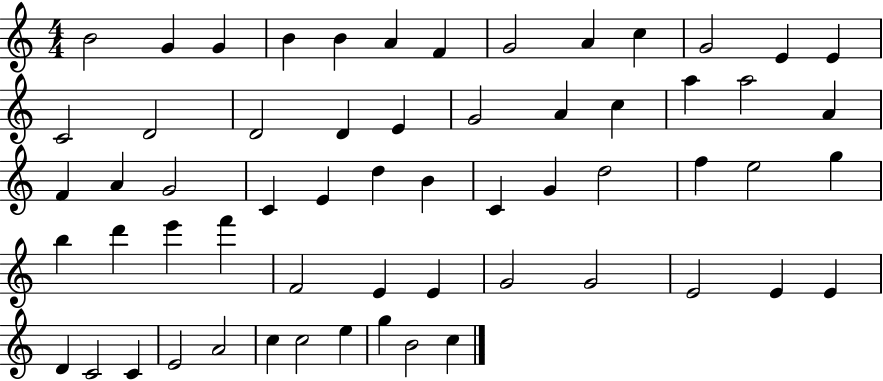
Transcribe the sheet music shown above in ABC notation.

X:1
T:
M:4/4
L:1/8
K:C
B4 G2 G2 | B2 B2 A2 F2 | G4 A2 c2 | G4 E2 E2 |
C4 D4 | D4 D2 E2 | G4 A2 c2 | a2 a4 A2 |
F2 A2 G4 | C2 E2 d2 B2 | C2 G2 d4 | f2 e4 g2 |
b2 d'2 e'2 f'2 | F4 E2 E2 | G4 G4 | E4 E2 E2 |
D2 C4 C2 | E4 A4 | c2 c4 e2 | g2 B4 c2 |]